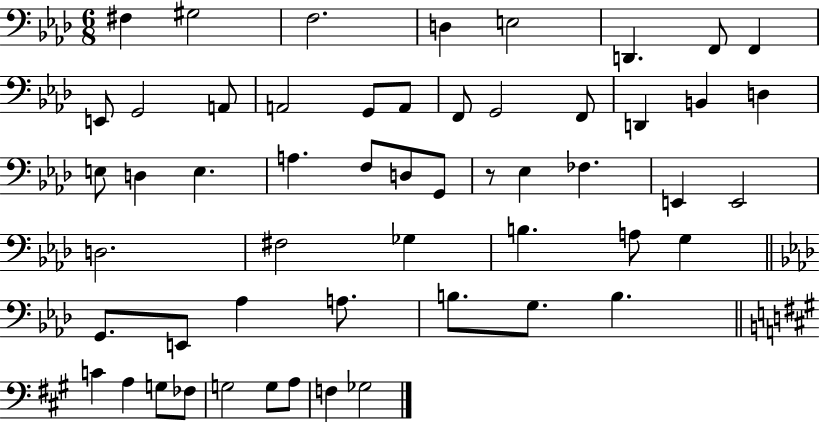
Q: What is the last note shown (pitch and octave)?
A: Gb3